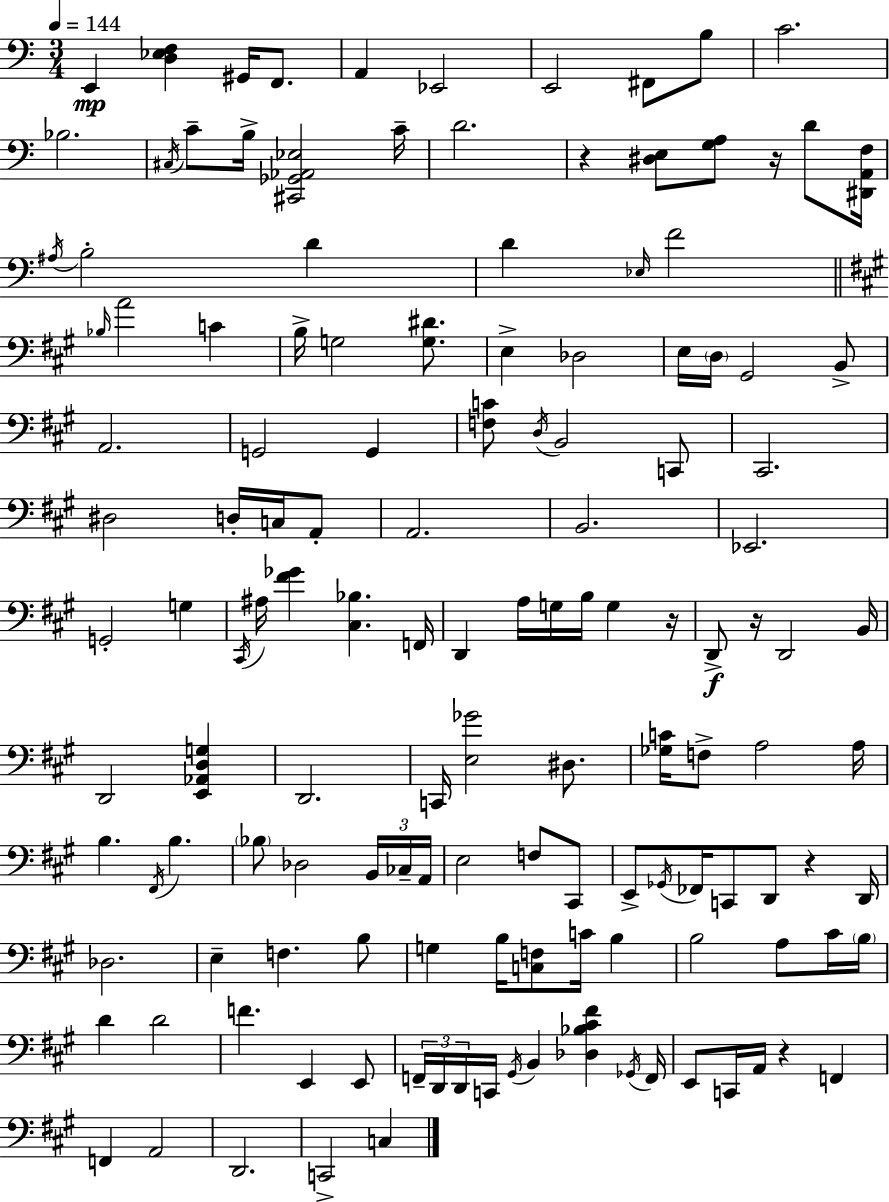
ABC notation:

X:1
T:
M:3/4
L:1/8
Q:1/4=144
K:C clef=bass
!mp!E,,2 [D,_E,F,]2 ^G,,/2 F,,3/2 | A,,2 _E,,4 | E,,4 ^F,, B, | C6 |
_B,6 | {/^C,/2} !tenuto!=C !accent!B,/2 [^C,,_G,,_A,,_E,]4 !tenuto!=C/2 | D6 | z2 [^D,E,] [G,A,] z/2 =D [^D,,A,,F,]/2 |
{/^A,/2} .B,4 D2 | D2 {_E,/2} F4 ||
K:A clef=bass
{_B,/2} A4 =C2 | !accent!B,/2 =G,4 [=G,^D]3/2 | !accent!E,2 _D,4 | E,/2 D,/2 G,,4 !accent!B,, |
A,,6 | =G,,4 =G,,2 | [=F,=C] {/D,/2} B,,4 =C,, | C,,6 |
^D,4 .=D,/2 =C,/2 .A,, | A,,6 | B,,6 | _E,,6 |
.=G,,4 =G,2 | {/C,,/2} ^A,/2 [F_G]2 [C,_B,]3 =F,,/2 | D,,2 A,/2 =G,/2 B,/2 =G,2 z/2 | !f!!accent!D,, z/2 D,,4 B,,/2 |
D,,4 [E,,_A,,D,=G,]2 | D,,6 | =C,,/2 [E,_G]4 ^D,3/2 | [_G,=C]/2 !accent!=F, A,4 A,/2 |
B,3 {/F,,/2} B,3 | _B, _D,4 (3=B,,/2 !tenuto!_C,/2 A,,/2 | E,4 =F, C,, | !accent!E,, {/_G,,/2} _F,,/2 =C,, D,, z2 D,,/2 |
_D,6 | !tenuto!E,2 =F,3 B, | =G,2 B,/2 [=C,=F,] =C/2 B,2 | B,4 A, C/2 B,/2 |
D2 D4 | =F3 E,,2 E,, | (3!tenuto!=F,,/2 D,,/2 D,,/2 =C,,/2 {/G,,/2} B,,2 [_D,_B,^C^F]2 {/_G,,/2} =F,,/2 | E,, =C,,/2 A,,/2 z2 =F,,2 |
=F,,2 A,,4 | D,,6 | !accent!=C,,4 =C,2 |]